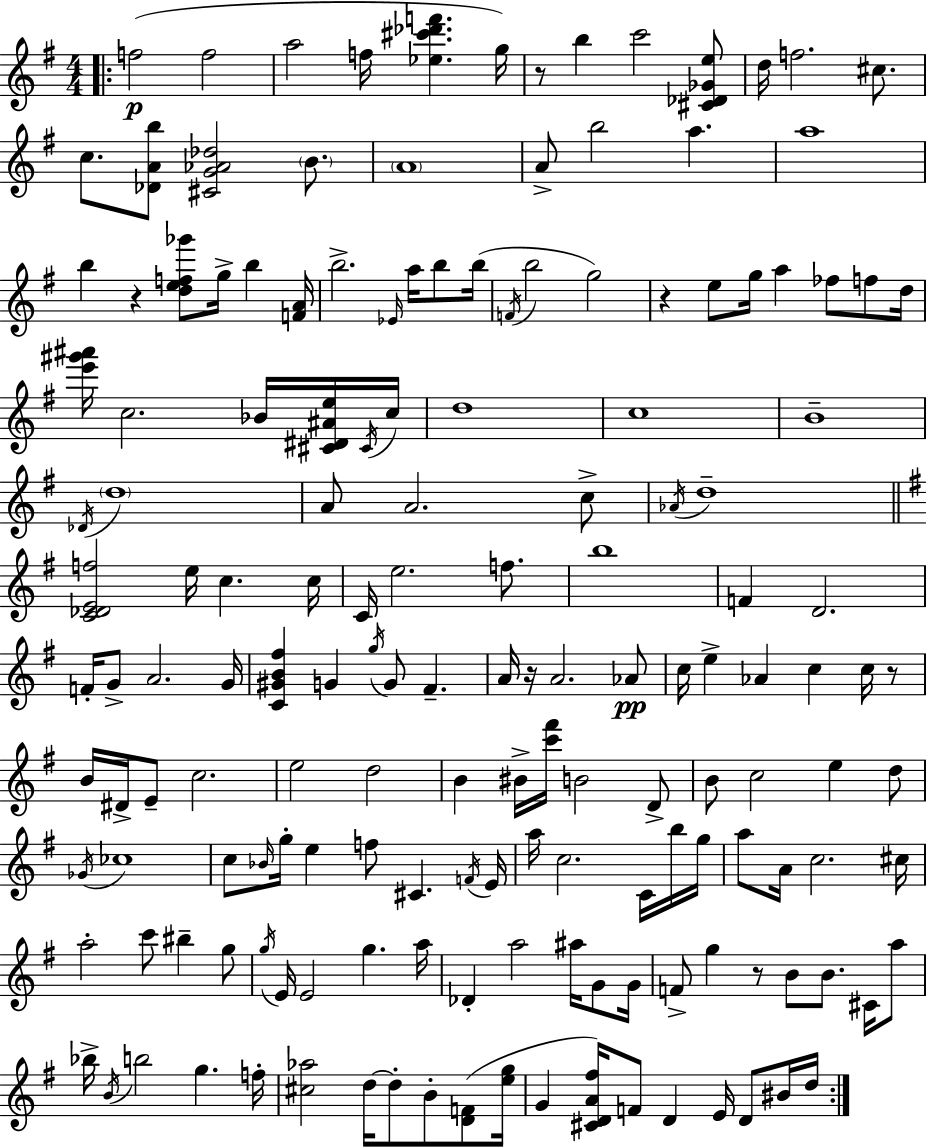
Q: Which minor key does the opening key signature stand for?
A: E minor